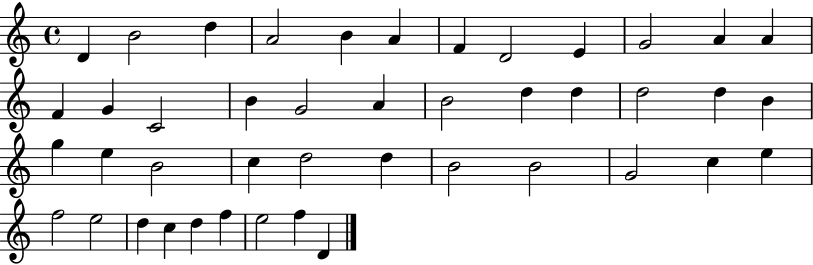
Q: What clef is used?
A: treble